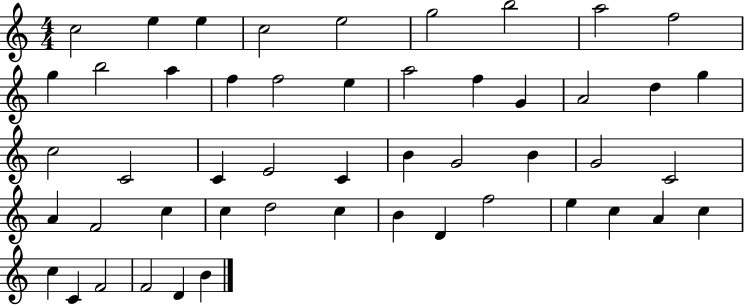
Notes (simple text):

C5/h E5/q E5/q C5/h E5/h G5/h B5/h A5/h F5/h G5/q B5/h A5/q F5/q F5/h E5/q A5/h F5/q G4/q A4/h D5/q G5/q C5/h C4/h C4/q E4/h C4/q B4/q G4/h B4/q G4/h C4/h A4/q F4/h C5/q C5/q D5/h C5/q B4/q D4/q F5/h E5/q C5/q A4/q C5/q C5/q C4/q F4/h F4/h D4/q B4/q